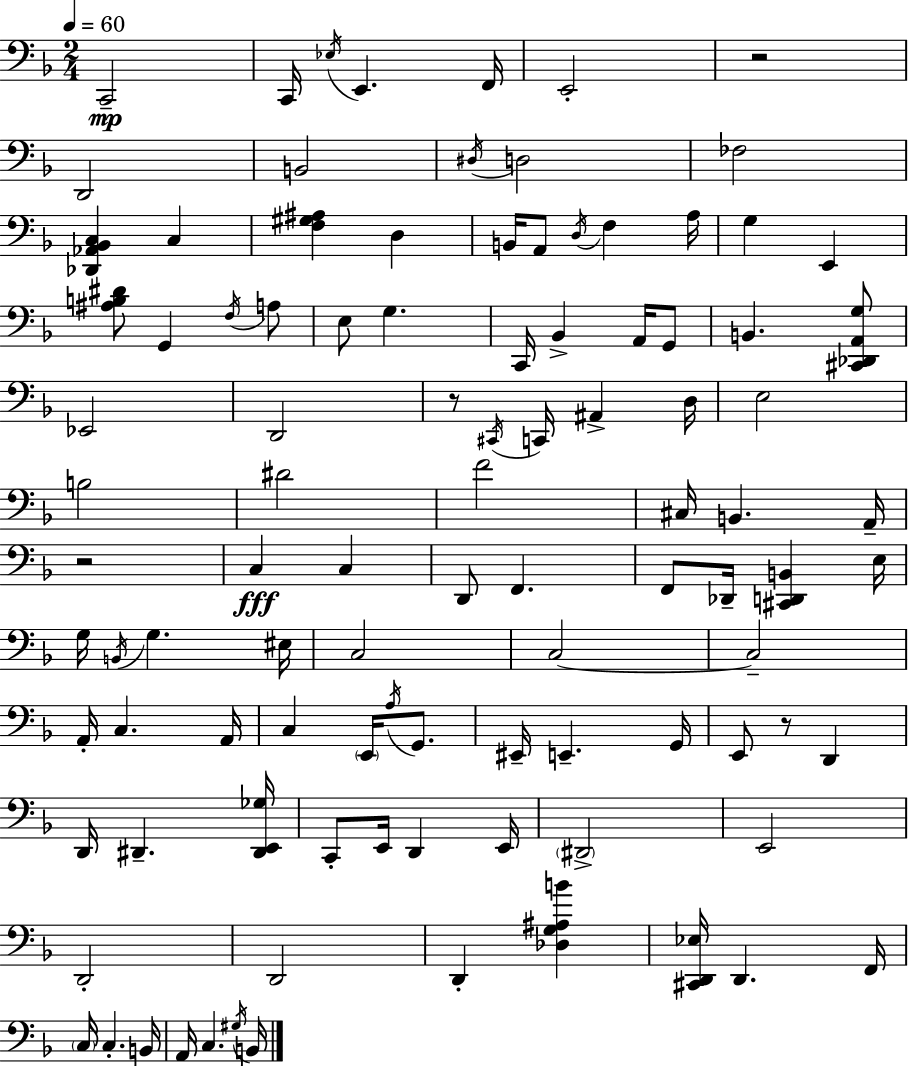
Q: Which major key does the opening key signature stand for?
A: F major